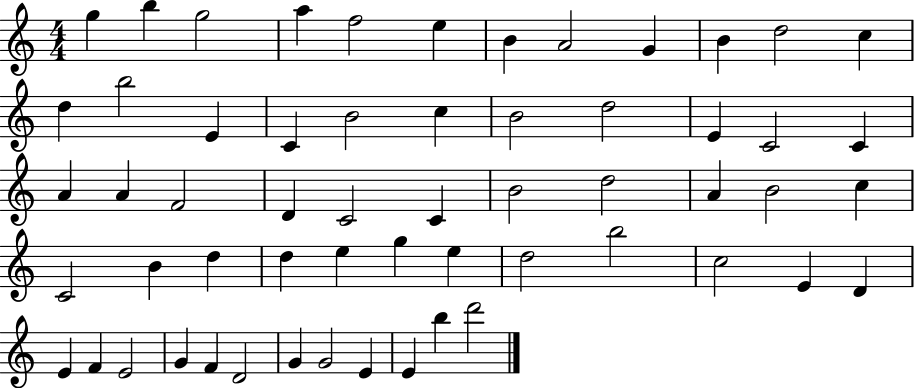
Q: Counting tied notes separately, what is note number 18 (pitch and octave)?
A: C5